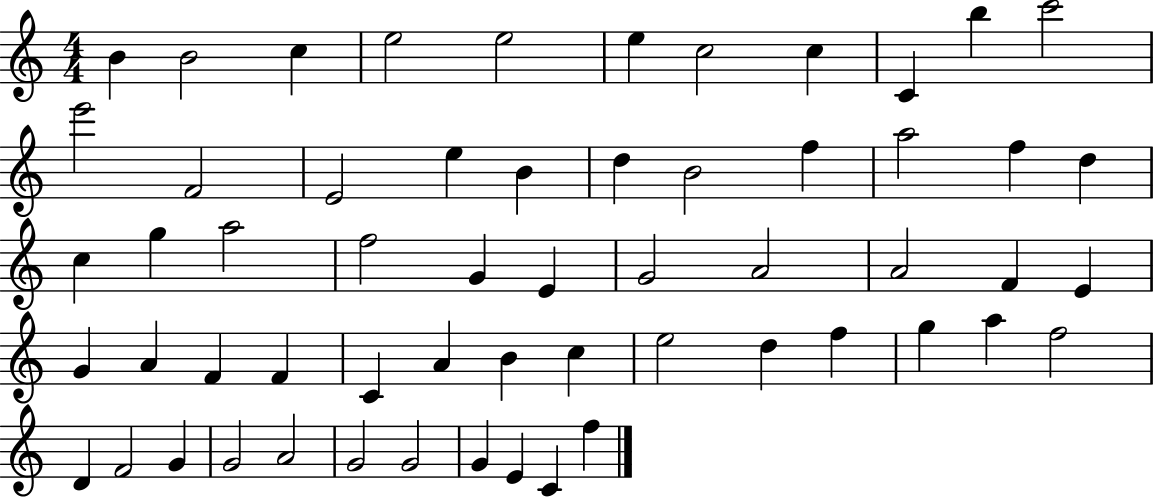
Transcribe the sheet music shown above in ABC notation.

X:1
T:
M:4/4
L:1/8
K:C
B2 B4 c2 | e4 e4 | e2 c4 c2 | C2 b2 c'4 |
e'4 F4 | E4 e2 B2 | d2 B4 f2 | a4 f2 d2 |
c2 g2 a4 | f4 G2 E2 | G4 A4 | A4 F2 E2 |
G2 A2 F2 F2 | C2 A2 B2 c2 | e4 d2 f2 | g2 a2 f4 |
D2 F4 G2 | G4 A4 | G4 G4 | G2 E2 C2 f2 |]